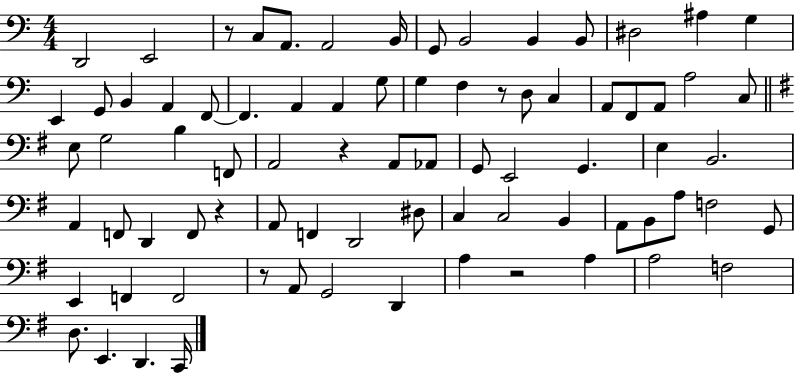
D2/h E2/h R/e C3/e A2/e. A2/h B2/s G2/e B2/h B2/q B2/e D#3/h A#3/q G3/q E2/q G2/e B2/q A2/q F2/e F2/q. A2/q A2/q G3/e G3/q F3/q R/e D3/e C3/q A2/e F2/e A2/e A3/h C3/e E3/e G3/h B3/q F2/e A2/h R/q A2/e Ab2/e G2/e E2/h G2/q. E3/q B2/h. A2/q F2/e D2/q F2/e R/q A2/e F2/q D2/h D#3/e C3/q C3/h B2/q A2/e B2/e A3/e F3/h G2/e E2/q F2/q F2/h R/e A2/e G2/h D2/q A3/q R/h A3/q A3/h F3/h D3/e. E2/q. D2/q. C2/s